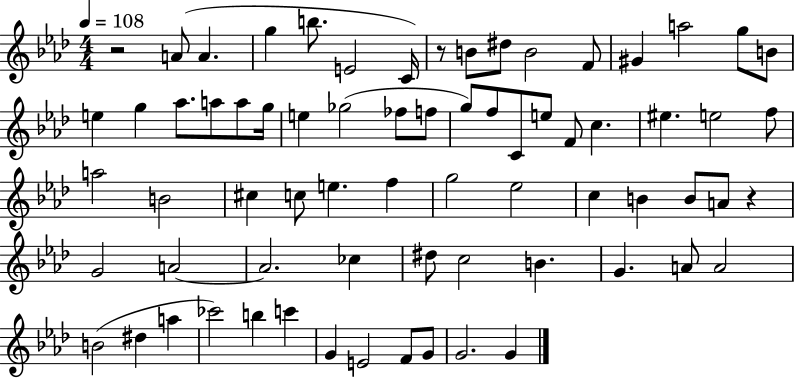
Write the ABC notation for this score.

X:1
T:
M:4/4
L:1/8
Q:1/4=108
K:Ab
z4 (=A =A3 | g2 =b3/2 =E4 C/2) | z =B ^d =B4 F | ^G2 =a4 =g =B |
=e2 g2 a3/2 =a =a g/2 | =e2 (_g4 _f =f | g) f C =e F c3 | ^e3 =e4 f |
=a4 =B4 | ^c2 =c =e3 f2 | g4 e4 | c2 =B2 =B =A z2 |
G4 =A4- | =A6 _c2 | ^d c4 =B3 | G3 =A =A4 |
(=B4 ^d2 =a2 | _c'4) =b2 =c'2 | G2 =E4 F G | G6 G2 |]